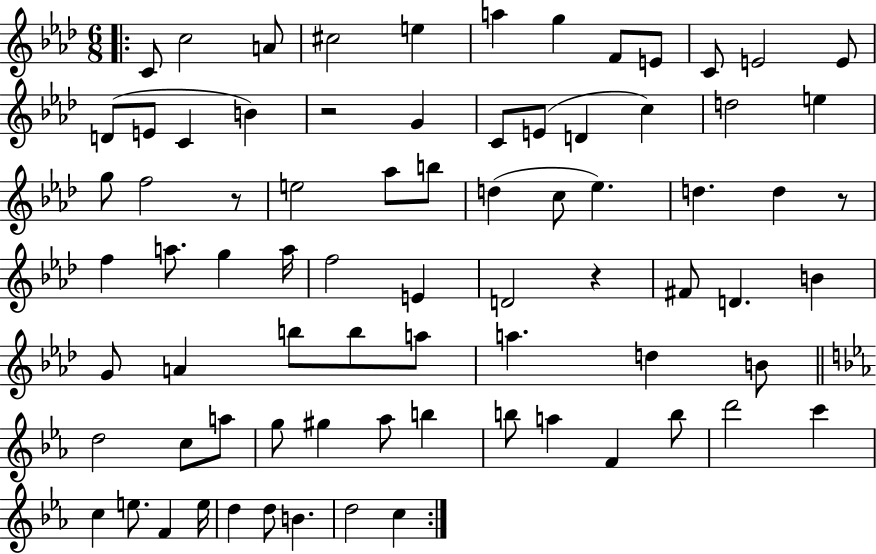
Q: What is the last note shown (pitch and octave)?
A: C5